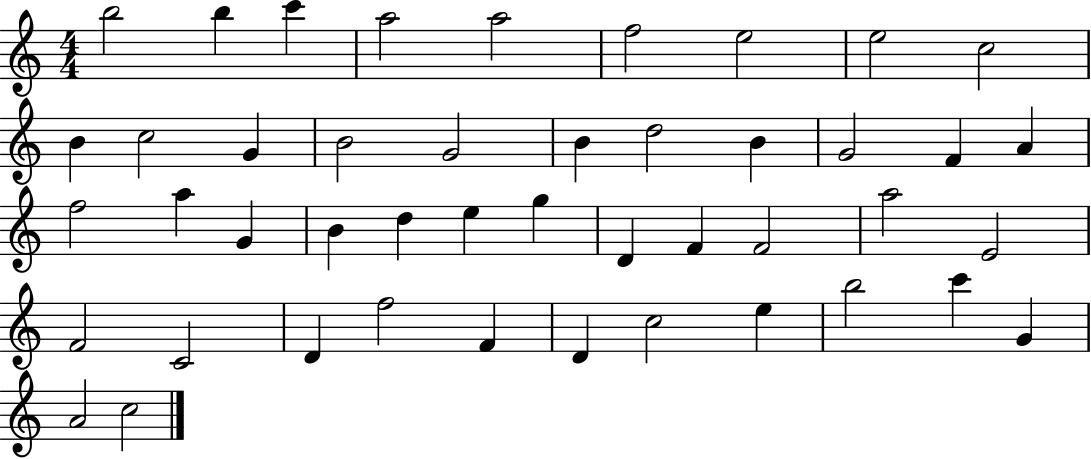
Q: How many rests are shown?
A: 0